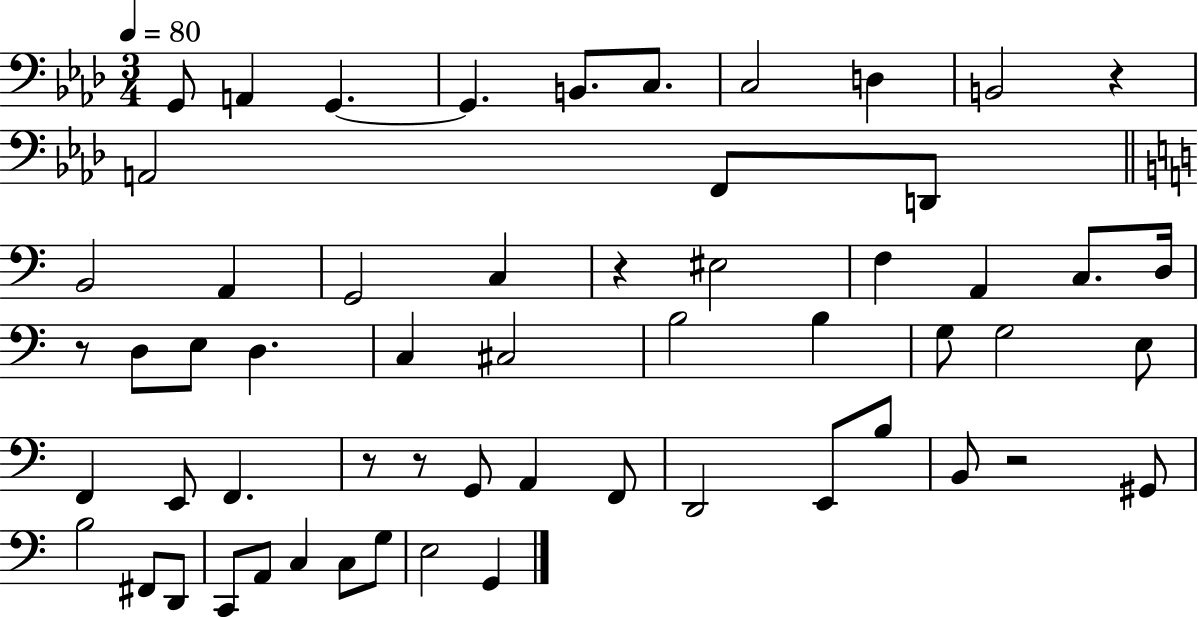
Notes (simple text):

G2/e A2/q G2/q. G2/q. B2/e. C3/e. C3/h D3/q B2/h R/q A2/h F2/e D2/e B2/h A2/q G2/h C3/q R/q E#3/h F3/q A2/q C3/e. D3/s R/e D3/e E3/e D3/q. C3/q C#3/h B3/h B3/q G3/e G3/h E3/e F2/q E2/e F2/q. R/e R/e G2/e A2/q F2/e D2/h E2/e B3/e B2/e R/h G#2/e B3/h F#2/e D2/e C2/e A2/e C3/q C3/e G3/e E3/h G2/q